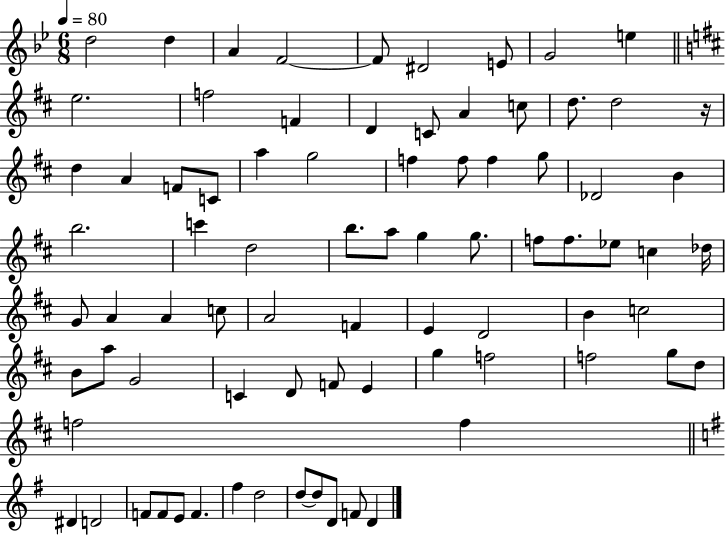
D5/h D5/q A4/q F4/h F4/e D#4/h E4/e G4/h E5/q E5/h. F5/h F4/q D4/q C4/e A4/q C5/e D5/e. D5/h R/s D5/q A4/q F4/e C4/e A5/q G5/h F5/q F5/e F5/q G5/e Db4/h B4/q B5/h. C6/q D5/h B5/e. A5/e G5/q G5/e. F5/e F5/e. Eb5/e C5/q Db5/s G4/e A4/q A4/q C5/e A4/h F4/q E4/q D4/h B4/q C5/h B4/e A5/e G4/h C4/q D4/e F4/e E4/q G5/q F5/h F5/h G5/e D5/e F5/h F5/q D#4/q D4/h F4/e F4/e E4/e F4/q. F#5/q D5/h D5/e D5/e D4/e F4/e D4/q